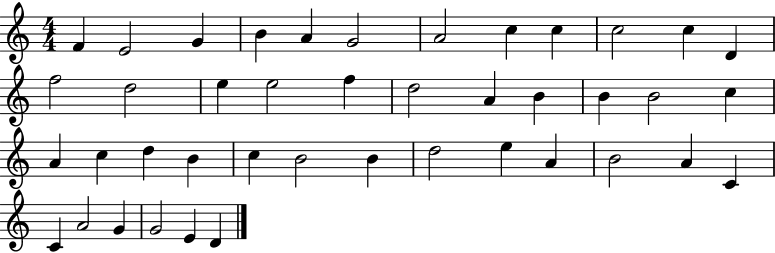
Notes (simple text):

F4/q E4/h G4/q B4/q A4/q G4/h A4/h C5/q C5/q C5/h C5/q D4/q F5/h D5/h E5/q E5/h F5/q D5/h A4/q B4/q B4/q B4/h C5/q A4/q C5/q D5/q B4/q C5/q B4/h B4/q D5/h E5/q A4/q B4/h A4/q C4/q C4/q A4/h G4/q G4/h E4/q D4/q